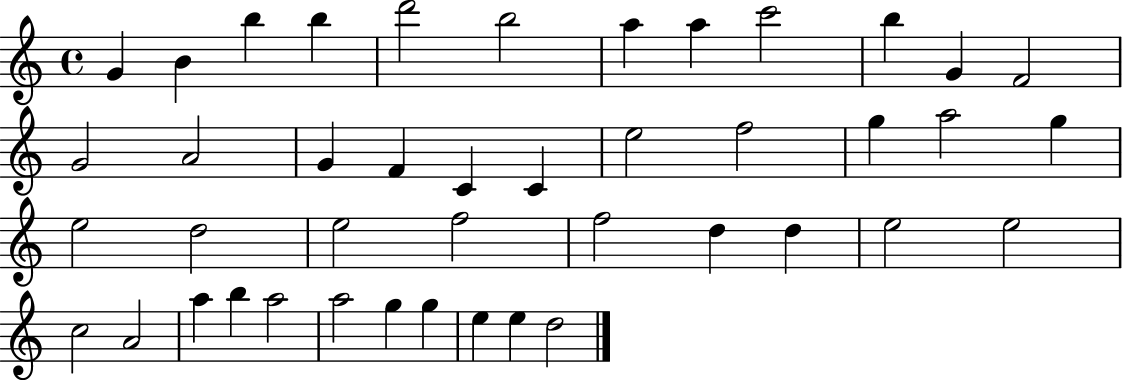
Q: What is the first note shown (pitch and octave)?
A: G4